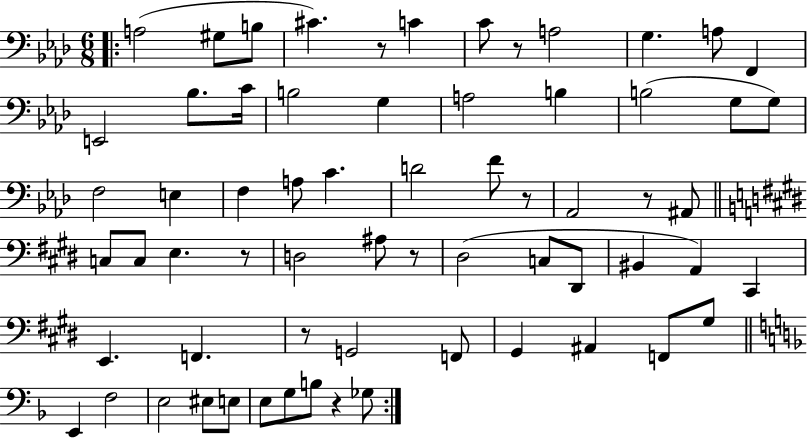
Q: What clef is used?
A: bass